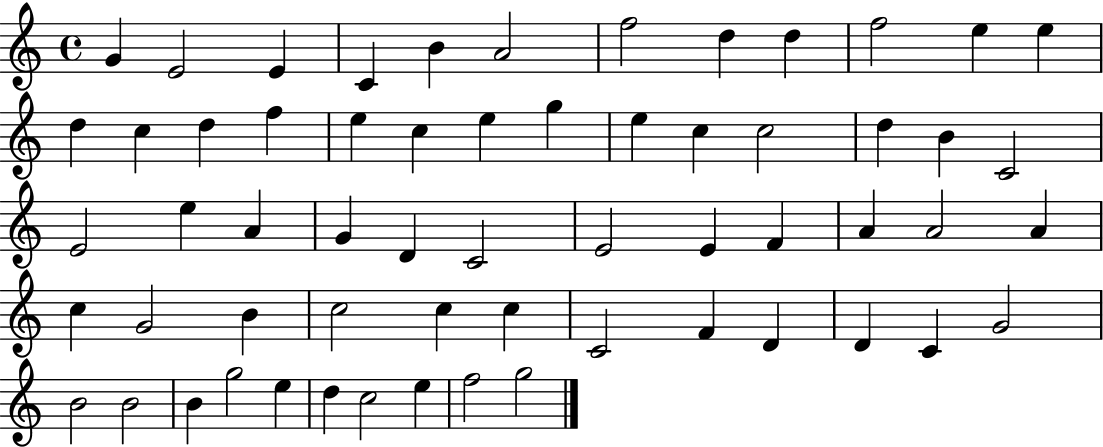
G4/q E4/h E4/q C4/q B4/q A4/h F5/h D5/q D5/q F5/h E5/q E5/q D5/q C5/q D5/q F5/q E5/q C5/q E5/q G5/q E5/q C5/q C5/h D5/q B4/q C4/h E4/h E5/q A4/q G4/q D4/q C4/h E4/h E4/q F4/q A4/q A4/h A4/q C5/q G4/h B4/q C5/h C5/q C5/q C4/h F4/q D4/q D4/q C4/q G4/h B4/h B4/h B4/q G5/h E5/q D5/q C5/h E5/q F5/h G5/h